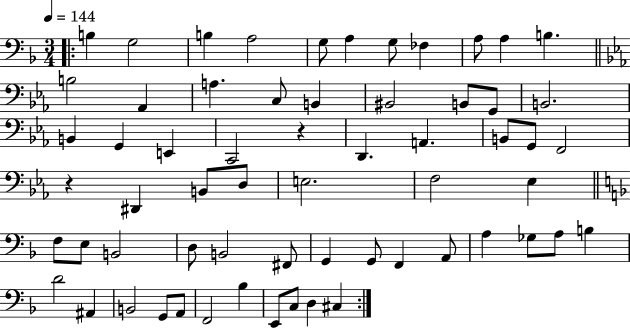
B3/q G3/h B3/q A3/h G3/e A3/q G3/e Fb3/q A3/e A3/q B3/q. B3/h Ab2/q A3/q. C3/e B2/q B#2/h B2/e G2/e B2/h. B2/q G2/q E2/q C2/h R/q D2/q. A2/q. B2/e G2/e F2/h R/q D#2/q B2/e D3/e E3/h. F3/h Eb3/q F3/e E3/e B2/h D3/e B2/h F#2/e G2/q G2/e F2/q A2/e A3/q Gb3/e A3/e B3/q D4/h A#2/q B2/h G2/e A2/e F2/h Bb3/q E2/e C3/e D3/q C#3/q